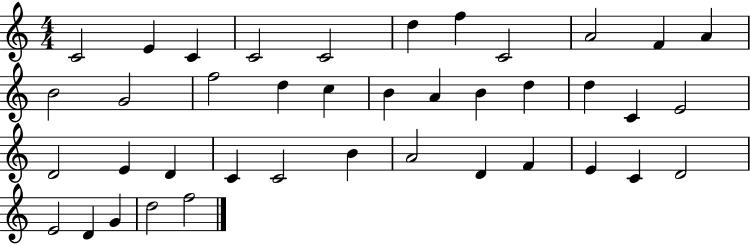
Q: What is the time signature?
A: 4/4